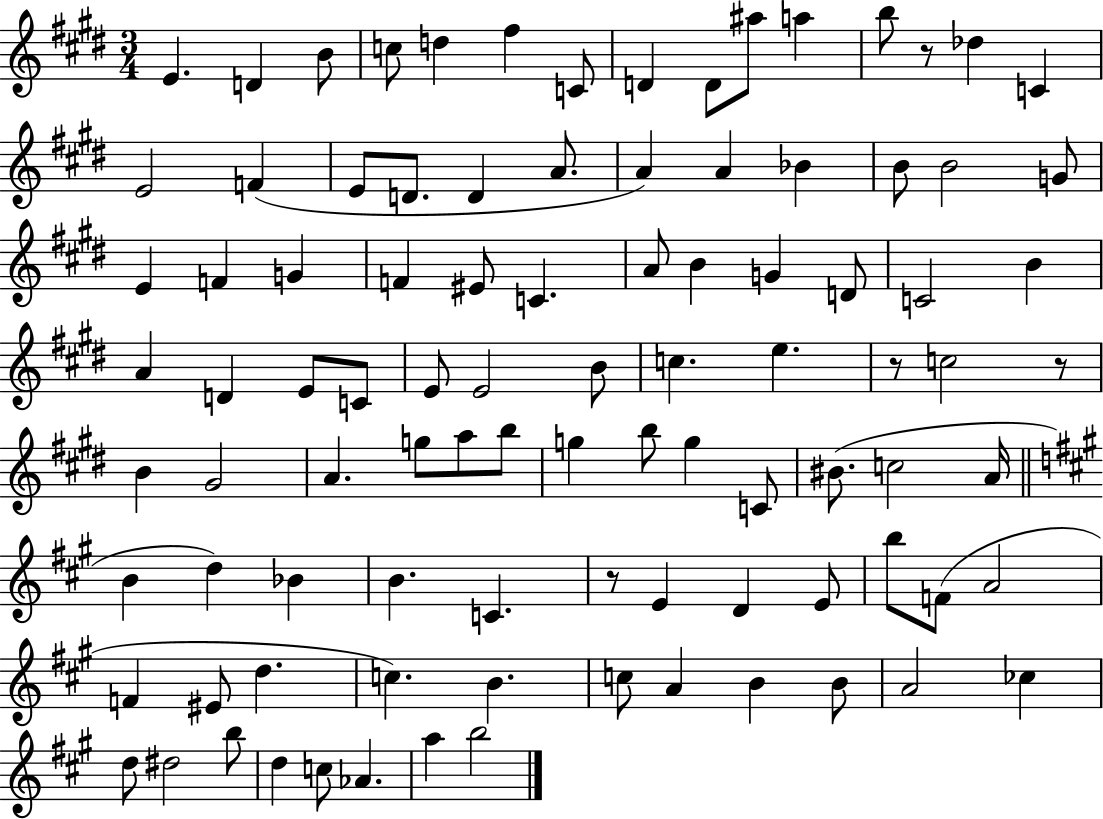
{
  \clef treble
  \numericTimeSignature
  \time 3/4
  \key e \major
  e'4. d'4 b'8 | c''8 d''4 fis''4 c'8 | d'4 d'8 ais''8 a''4 | b''8 r8 des''4 c'4 | \break e'2 f'4( | e'8 d'8. d'4 a'8. | a'4) a'4 bes'4 | b'8 b'2 g'8 | \break e'4 f'4 g'4 | f'4 eis'8 c'4. | a'8 b'4 g'4 d'8 | c'2 b'4 | \break a'4 d'4 e'8 c'8 | e'8 e'2 b'8 | c''4. e''4. | r8 c''2 r8 | \break b'4 gis'2 | a'4. g''8 a''8 b''8 | g''4 b''8 g''4 c'8 | bis'8.( c''2 a'16 | \break \bar "||" \break \key a \major b'4 d''4) bes'4 | b'4. c'4. | r8 e'4 d'4 e'8 | b''8 f'8( a'2 | \break f'4 eis'8 d''4. | c''4.) b'4. | c''8 a'4 b'4 b'8 | a'2 ces''4 | \break d''8 dis''2 b''8 | d''4 c''8 aes'4. | a''4 b''2 | \bar "|."
}